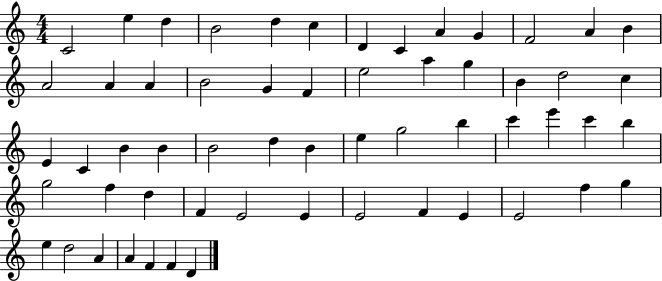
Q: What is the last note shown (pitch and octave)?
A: D4